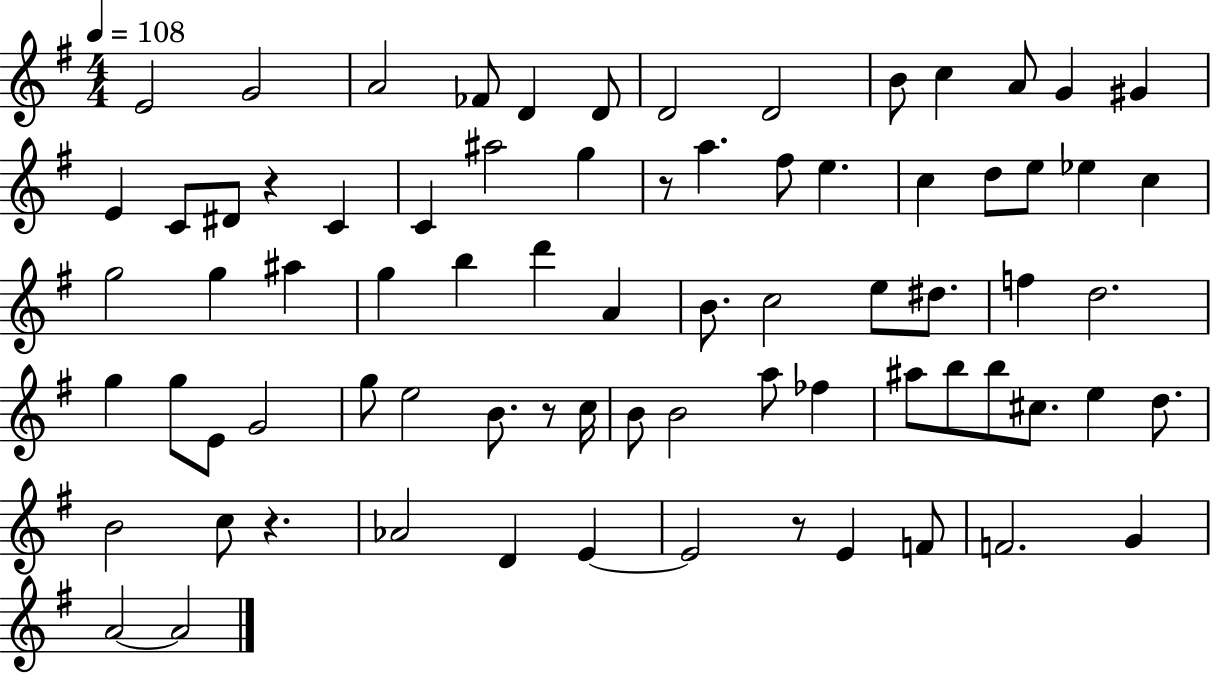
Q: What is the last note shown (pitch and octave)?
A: A4